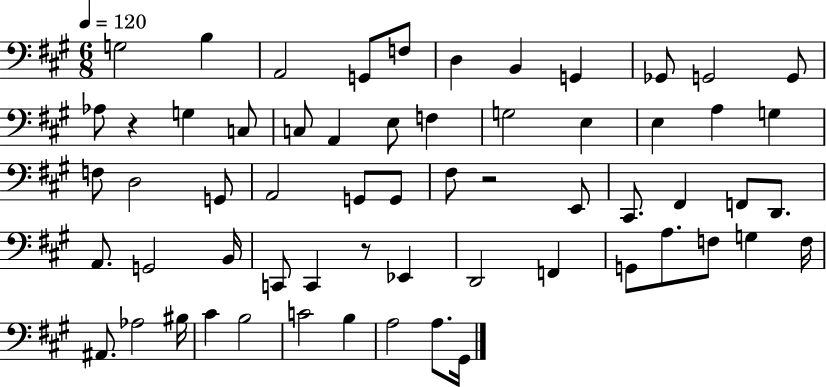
{
  \clef bass
  \numericTimeSignature
  \time 6/8
  \key a \major
  \tempo 4 = 120
  g2 b4 | a,2 g,8 f8 | d4 b,4 g,4 | ges,8 g,2 g,8 | \break aes8 r4 g4 c8 | c8 a,4 e8 f4 | g2 e4 | e4 a4 g4 | \break f8 d2 g,8 | a,2 g,8 g,8 | fis8 r2 e,8 | cis,8. fis,4 f,8 d,8. | \break a,8. g,2 b,16 | c,8 c,4 r8 ees,4 | d,2 f,4 | g,8 a8. f8 g4 f16 | \break ais,8. aes2 bis16 | cis'4 b2 | c'2 b4 | a2 a8. gis,16 | \break \bar "|."
}